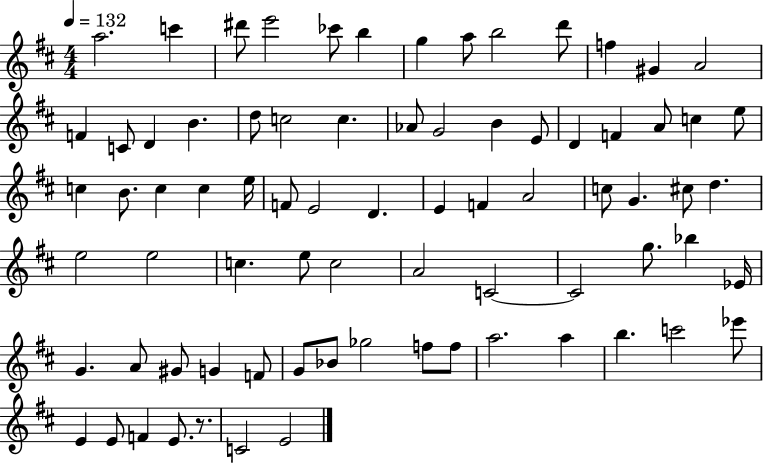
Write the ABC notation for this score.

X:1
T:
M:4/4
L:1/8
Q:1/4=132
K:D
a6 =c'2 | ^d' e'4 _c' b2 | g2 a b4 d' | =f2 ^G2 A4 |
=F2 =C D2 B3 | d =c4 =c3 | _A G4 B2 E | D2 =F2 A =c2 e |
=c2 B3/2 =c2 =c2 e/2 | =F E4 D3 | E2 =F2 A4 | =c G3 ^c d3 |
e4 e4 | =c3 e =c4 | A4 =C4- | =C4 g3/2 _b2 _E/2 |
G3 A ^G =G2 =F | G _B _g4 =f =f | a6 a2 | b3 =c'4 _e' |
E2 E =F2 E3/2 z3/2 | =C4 E4 |]